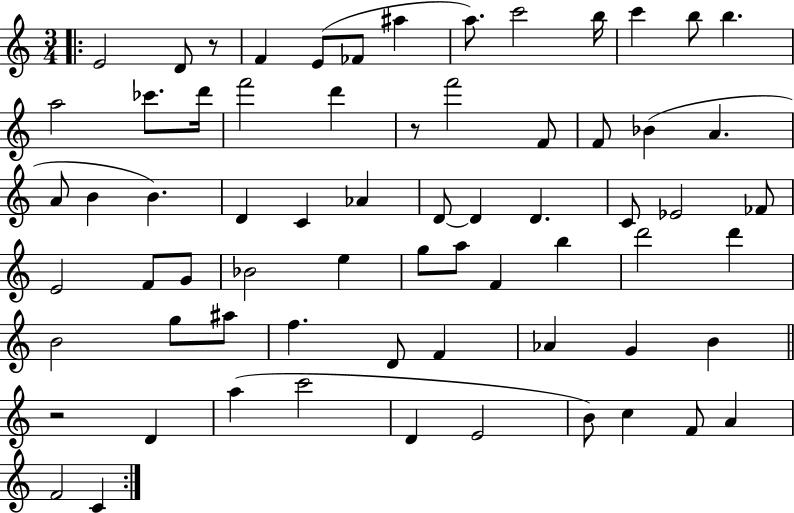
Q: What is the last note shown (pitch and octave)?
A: C4